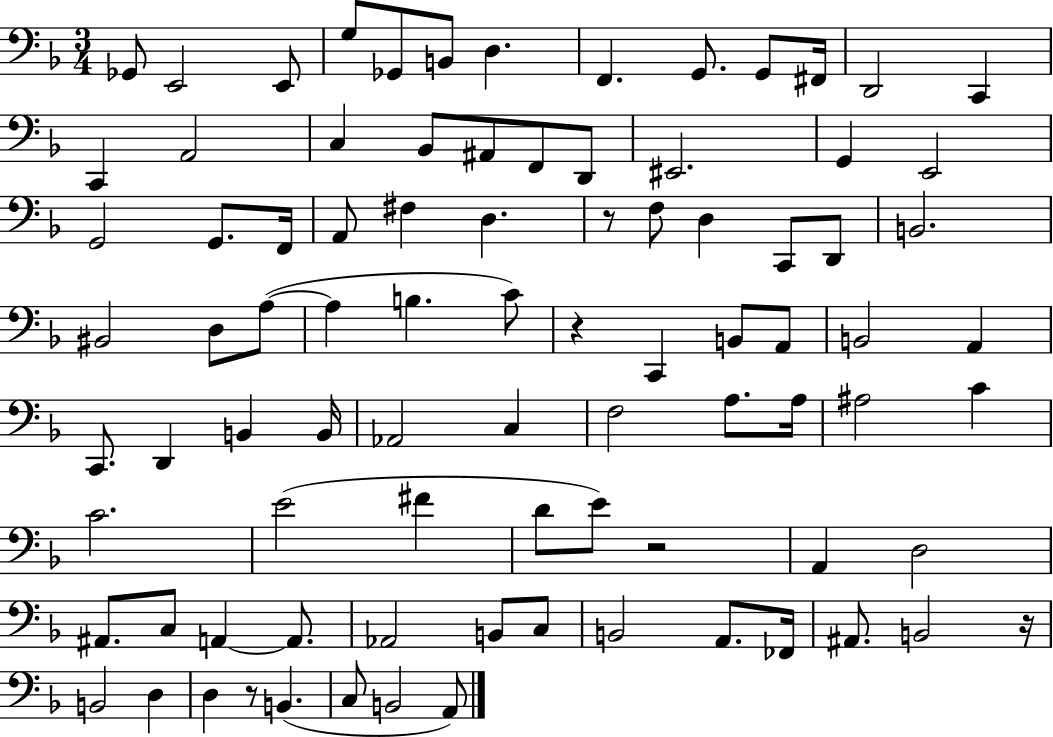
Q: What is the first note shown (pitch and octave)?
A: Gb2